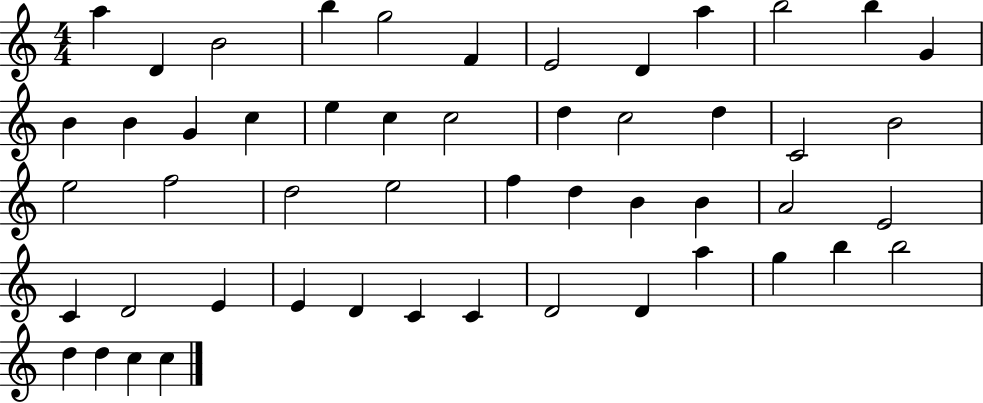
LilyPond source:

{
  \clef treble
  \numericTimeSignature
  \time 4/4
  \key c \major
  a''4 d'4 b'2 | b''4 g''2 f'4 | e'2 d'4 a''4 | b''2 b''4 g'4 | \break b'4 b'4 g'4 c''4 | e''4 c''4 c''2 | d''4 c''2 d''4 | c'2 b'2 | \break e''2 f''2 | d''2 e''2 | f''4 d''4 b'4 b'4 | a'2 e'2 | \break c'4 d'2 e'4 | e'4 d'4 c'4 c'4 | d'2 d'4 a''4 | g''4 b''4 b''2 | \break d''4 d''4 c''4 c''4 | \bar "|."
}